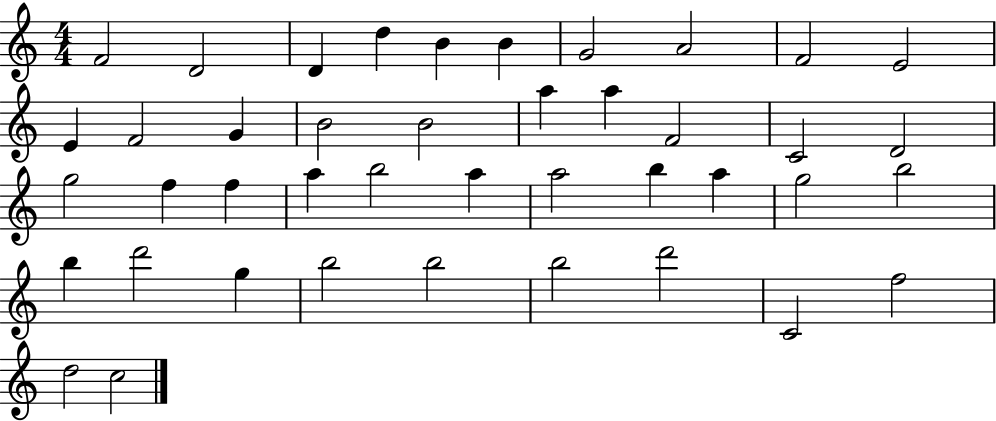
X:1
T:
M:4/4
L:1/8
K:C
F4 D4 | D2 d2 B2 B2 | G4 A4 | F4 E4 |
E2 F4 G2 | B4 B4 | a2 a2 F4 | C4 D4 |
g4 f2 f2 | a2 b4 a2 | a4 b2 a2 | g4 b4 |
b2 d'4 g2 | b4 b4 | b4 d'4 | C4 f4 |
d4 c4 |]